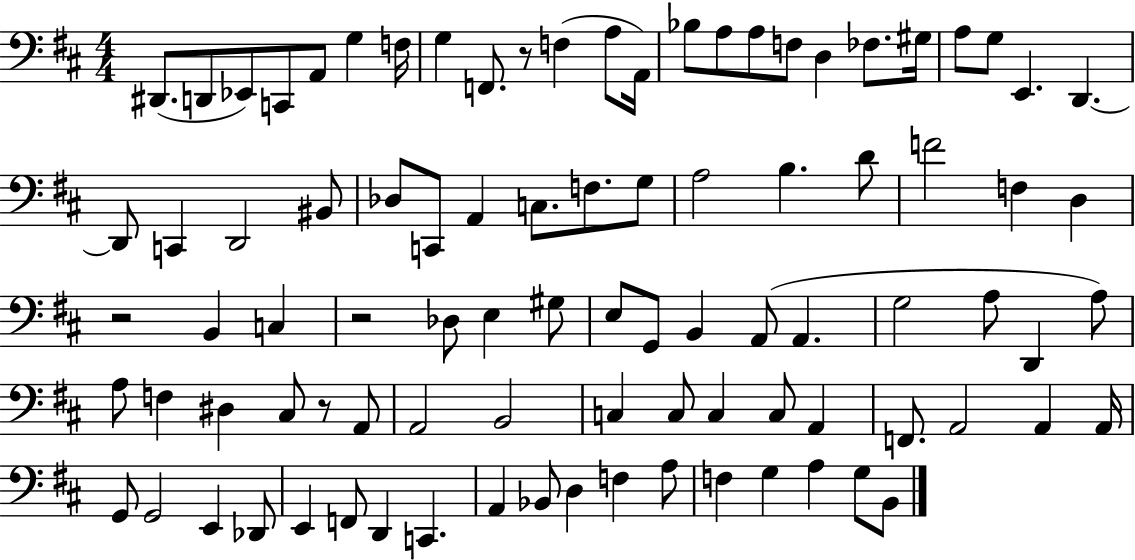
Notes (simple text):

D#2/e. D2/e Eb2/e C2/e A2/e G3/q F3/s G3/q F2/e. R/e F3/q A3/e A2/s Bb3/e A3/e A3/e F3/e D3/q Fb3/e. G#3/s A3/e G3/e E2/q. D2/q. D2/e C2/q D2/h B#2/e Db3/e C2/e A2/q C3/e. F3/e. G3/e A3/h B3/q. D4/e F4/h F3/q D3/q R/h B2/q C3/q R/h Db3/e E3/q G#3/e E3/e G2/e B2/q A2/e A2/q. G3/h A3/e D2/q A3/e A3/e F3/q D#3/q C#3/e R/e A2/e A2/h B2/h C3/q C3/e C3/q C3/e A2/q F2/e. A2/h A2/q A2/s G2/e G2/h E2/q Db2/e E2/q F2/e D2/q C2/q. A2/q Bb2/e D3/q F3/q A3/e F3/q G3/q A3/q G3/e B2/e